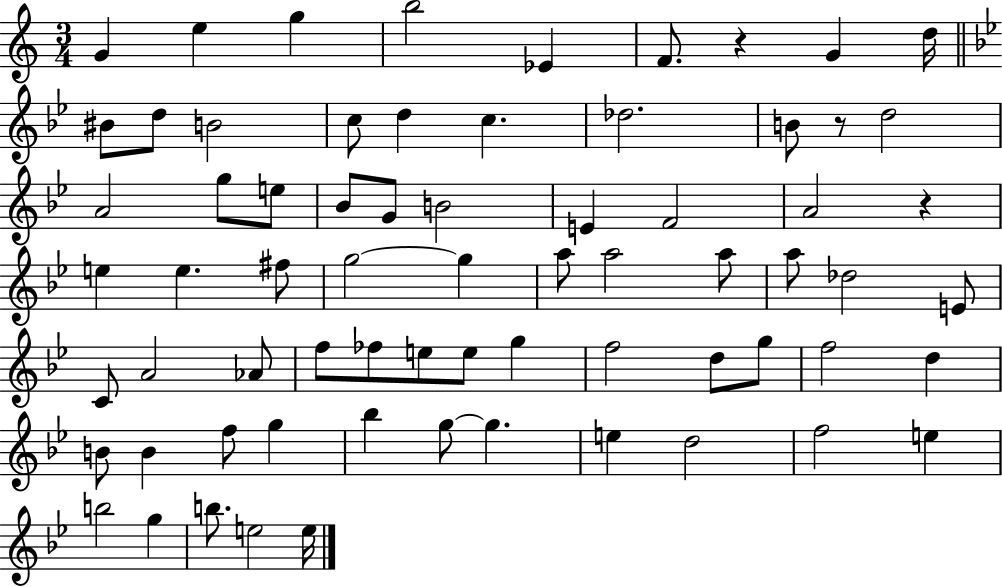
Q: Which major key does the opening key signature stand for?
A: C major